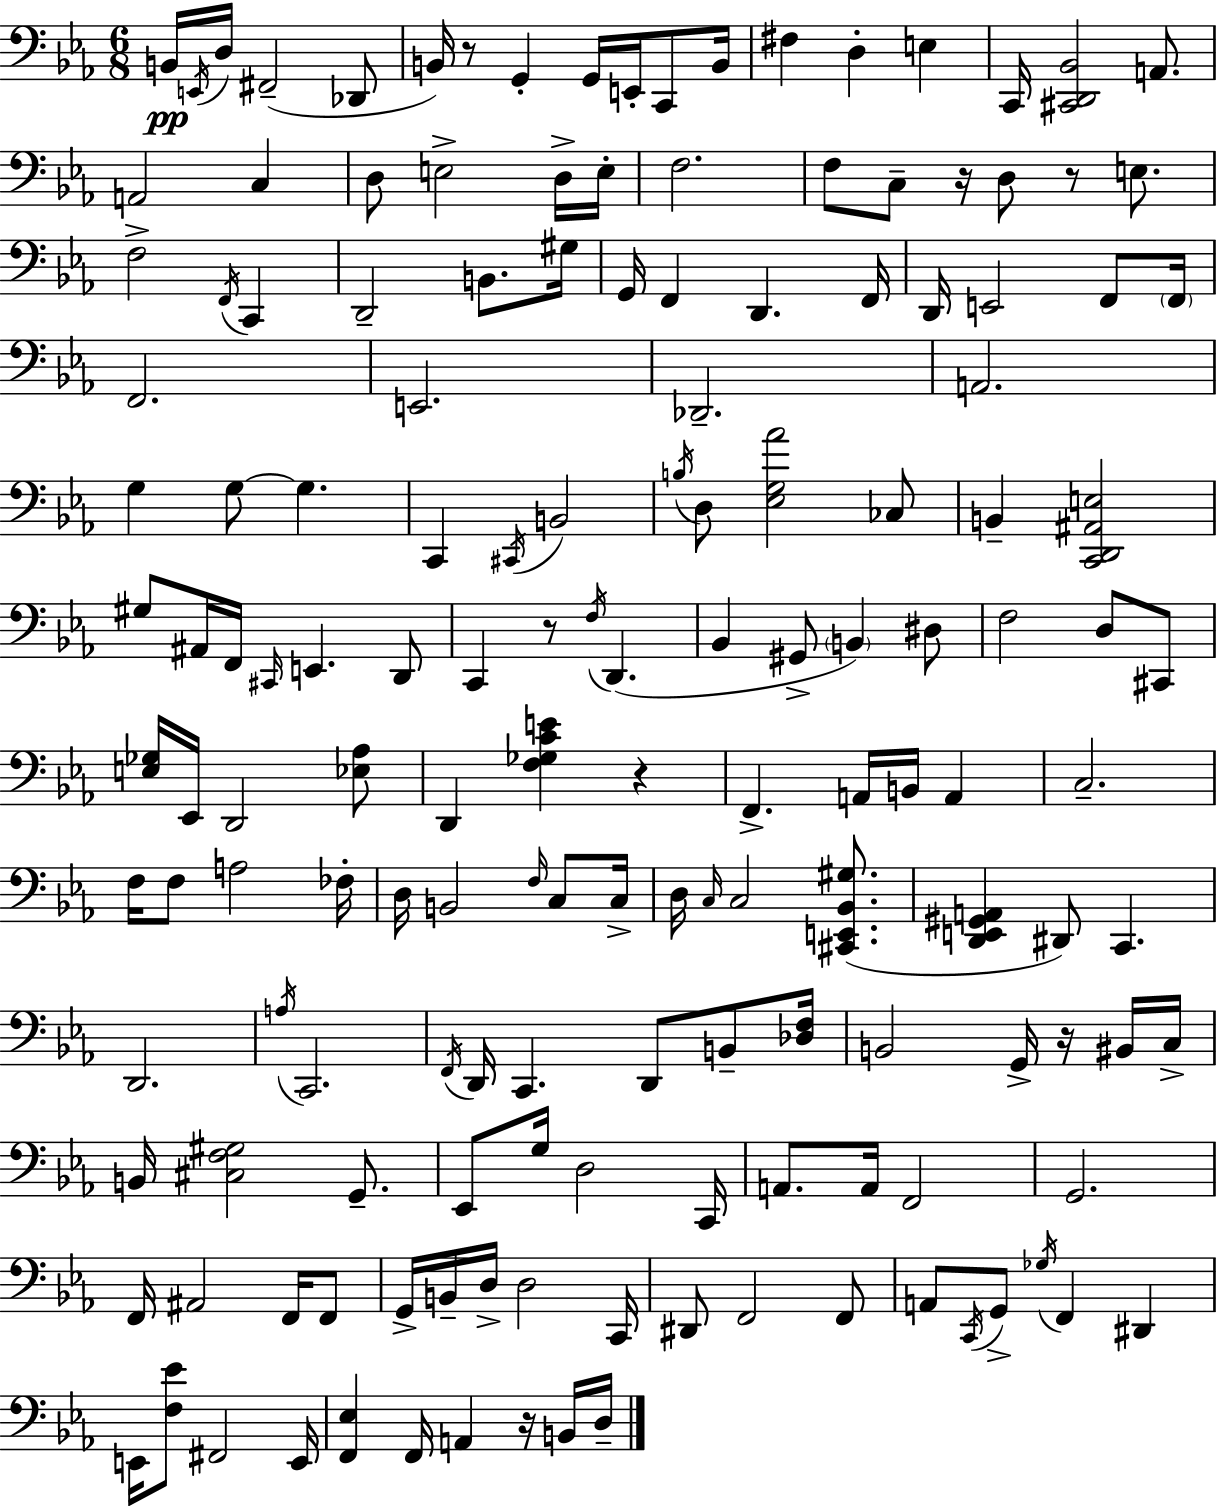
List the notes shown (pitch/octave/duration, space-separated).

B2/s {E2/s} D3/s F#2/h Db2/e B2/s R/e G2/q G2/s E2/s C2/e B2/s F#3/q D3/q E3/q C2/s [C#2,D2,Bb2]/h A2/e. A2/h C3/q D3/e E3/h D3/s E3/s F3/h. F3/e C3/e R/s D3/e R/e E3/e. F3/h {F2/s} C2/q D2/h B2/e. G#3/s G2/s F2/q D2/q. F2/s D2/s E2/h F2/e F2/s F2/h. E2/h. Db2/h. A2/h. G3/q G3/e G3/q. C2/q {C#2/s} B2/h {B3/s} D3/e [Eb3,G3,Ab4]/h Cb3/e B2/q [C2,D2,A#2,E3]/h G#3/e A#2/s F2/s {C#2/s} E2/q. D2/e C2/q R/e {F3/s} D2/q. Bb2/q G#2/e B2/q D#3/e F3/h D3/e C#2/e [E3,Gb3]/s Eb2/s D2/h [Eb3,Ab3]/e D2/q [F3,Gb3,C4,E4]/q R/q F2/q. A2/s B2/s A2/q C3/h. F3/s F3/e A3/h Fb3/s D3/s B2/h {F3/s} C3/e C3/s D3/s {C3/s} C3/h [C#2,E2,Bb2,G#3]/e. [D2,E2,G#2,A2]/q D#2/e C2/q. D2/h. {A3/s} C2/h. {F2/s} D2/s C2/q. D2/e B2/e [Db3,F3]/s B2/h G2/s R/s B#2/s C3/s B2/s [C#3,F3,G#3]/h G2/e. Eb2/e G3/s D3/h C2/s A2/e. A2/s F2/h G2/h. F2/s A#2/h F2/s F2/e G2/s B2/s D3/s D3/h C2/s D#2/e F2/h F2/e A2/e {C2/s} G2/e {Gb3/s} F2/q D#2/q E2/s [F3,Eb4]/e F#2/h E2/s [F2,Eb3]/q F2/s A2/q R/s B2/s D3/s